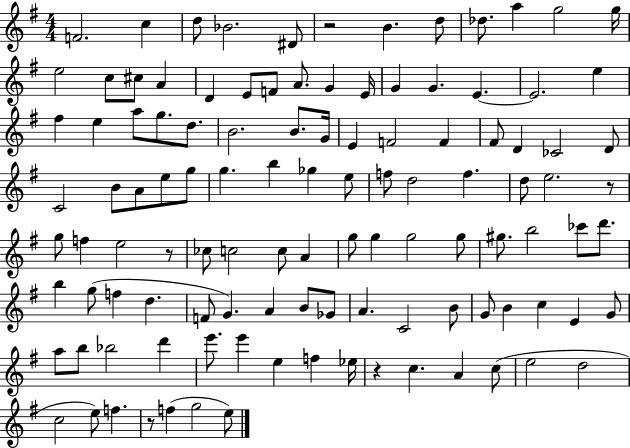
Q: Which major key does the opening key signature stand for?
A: G major